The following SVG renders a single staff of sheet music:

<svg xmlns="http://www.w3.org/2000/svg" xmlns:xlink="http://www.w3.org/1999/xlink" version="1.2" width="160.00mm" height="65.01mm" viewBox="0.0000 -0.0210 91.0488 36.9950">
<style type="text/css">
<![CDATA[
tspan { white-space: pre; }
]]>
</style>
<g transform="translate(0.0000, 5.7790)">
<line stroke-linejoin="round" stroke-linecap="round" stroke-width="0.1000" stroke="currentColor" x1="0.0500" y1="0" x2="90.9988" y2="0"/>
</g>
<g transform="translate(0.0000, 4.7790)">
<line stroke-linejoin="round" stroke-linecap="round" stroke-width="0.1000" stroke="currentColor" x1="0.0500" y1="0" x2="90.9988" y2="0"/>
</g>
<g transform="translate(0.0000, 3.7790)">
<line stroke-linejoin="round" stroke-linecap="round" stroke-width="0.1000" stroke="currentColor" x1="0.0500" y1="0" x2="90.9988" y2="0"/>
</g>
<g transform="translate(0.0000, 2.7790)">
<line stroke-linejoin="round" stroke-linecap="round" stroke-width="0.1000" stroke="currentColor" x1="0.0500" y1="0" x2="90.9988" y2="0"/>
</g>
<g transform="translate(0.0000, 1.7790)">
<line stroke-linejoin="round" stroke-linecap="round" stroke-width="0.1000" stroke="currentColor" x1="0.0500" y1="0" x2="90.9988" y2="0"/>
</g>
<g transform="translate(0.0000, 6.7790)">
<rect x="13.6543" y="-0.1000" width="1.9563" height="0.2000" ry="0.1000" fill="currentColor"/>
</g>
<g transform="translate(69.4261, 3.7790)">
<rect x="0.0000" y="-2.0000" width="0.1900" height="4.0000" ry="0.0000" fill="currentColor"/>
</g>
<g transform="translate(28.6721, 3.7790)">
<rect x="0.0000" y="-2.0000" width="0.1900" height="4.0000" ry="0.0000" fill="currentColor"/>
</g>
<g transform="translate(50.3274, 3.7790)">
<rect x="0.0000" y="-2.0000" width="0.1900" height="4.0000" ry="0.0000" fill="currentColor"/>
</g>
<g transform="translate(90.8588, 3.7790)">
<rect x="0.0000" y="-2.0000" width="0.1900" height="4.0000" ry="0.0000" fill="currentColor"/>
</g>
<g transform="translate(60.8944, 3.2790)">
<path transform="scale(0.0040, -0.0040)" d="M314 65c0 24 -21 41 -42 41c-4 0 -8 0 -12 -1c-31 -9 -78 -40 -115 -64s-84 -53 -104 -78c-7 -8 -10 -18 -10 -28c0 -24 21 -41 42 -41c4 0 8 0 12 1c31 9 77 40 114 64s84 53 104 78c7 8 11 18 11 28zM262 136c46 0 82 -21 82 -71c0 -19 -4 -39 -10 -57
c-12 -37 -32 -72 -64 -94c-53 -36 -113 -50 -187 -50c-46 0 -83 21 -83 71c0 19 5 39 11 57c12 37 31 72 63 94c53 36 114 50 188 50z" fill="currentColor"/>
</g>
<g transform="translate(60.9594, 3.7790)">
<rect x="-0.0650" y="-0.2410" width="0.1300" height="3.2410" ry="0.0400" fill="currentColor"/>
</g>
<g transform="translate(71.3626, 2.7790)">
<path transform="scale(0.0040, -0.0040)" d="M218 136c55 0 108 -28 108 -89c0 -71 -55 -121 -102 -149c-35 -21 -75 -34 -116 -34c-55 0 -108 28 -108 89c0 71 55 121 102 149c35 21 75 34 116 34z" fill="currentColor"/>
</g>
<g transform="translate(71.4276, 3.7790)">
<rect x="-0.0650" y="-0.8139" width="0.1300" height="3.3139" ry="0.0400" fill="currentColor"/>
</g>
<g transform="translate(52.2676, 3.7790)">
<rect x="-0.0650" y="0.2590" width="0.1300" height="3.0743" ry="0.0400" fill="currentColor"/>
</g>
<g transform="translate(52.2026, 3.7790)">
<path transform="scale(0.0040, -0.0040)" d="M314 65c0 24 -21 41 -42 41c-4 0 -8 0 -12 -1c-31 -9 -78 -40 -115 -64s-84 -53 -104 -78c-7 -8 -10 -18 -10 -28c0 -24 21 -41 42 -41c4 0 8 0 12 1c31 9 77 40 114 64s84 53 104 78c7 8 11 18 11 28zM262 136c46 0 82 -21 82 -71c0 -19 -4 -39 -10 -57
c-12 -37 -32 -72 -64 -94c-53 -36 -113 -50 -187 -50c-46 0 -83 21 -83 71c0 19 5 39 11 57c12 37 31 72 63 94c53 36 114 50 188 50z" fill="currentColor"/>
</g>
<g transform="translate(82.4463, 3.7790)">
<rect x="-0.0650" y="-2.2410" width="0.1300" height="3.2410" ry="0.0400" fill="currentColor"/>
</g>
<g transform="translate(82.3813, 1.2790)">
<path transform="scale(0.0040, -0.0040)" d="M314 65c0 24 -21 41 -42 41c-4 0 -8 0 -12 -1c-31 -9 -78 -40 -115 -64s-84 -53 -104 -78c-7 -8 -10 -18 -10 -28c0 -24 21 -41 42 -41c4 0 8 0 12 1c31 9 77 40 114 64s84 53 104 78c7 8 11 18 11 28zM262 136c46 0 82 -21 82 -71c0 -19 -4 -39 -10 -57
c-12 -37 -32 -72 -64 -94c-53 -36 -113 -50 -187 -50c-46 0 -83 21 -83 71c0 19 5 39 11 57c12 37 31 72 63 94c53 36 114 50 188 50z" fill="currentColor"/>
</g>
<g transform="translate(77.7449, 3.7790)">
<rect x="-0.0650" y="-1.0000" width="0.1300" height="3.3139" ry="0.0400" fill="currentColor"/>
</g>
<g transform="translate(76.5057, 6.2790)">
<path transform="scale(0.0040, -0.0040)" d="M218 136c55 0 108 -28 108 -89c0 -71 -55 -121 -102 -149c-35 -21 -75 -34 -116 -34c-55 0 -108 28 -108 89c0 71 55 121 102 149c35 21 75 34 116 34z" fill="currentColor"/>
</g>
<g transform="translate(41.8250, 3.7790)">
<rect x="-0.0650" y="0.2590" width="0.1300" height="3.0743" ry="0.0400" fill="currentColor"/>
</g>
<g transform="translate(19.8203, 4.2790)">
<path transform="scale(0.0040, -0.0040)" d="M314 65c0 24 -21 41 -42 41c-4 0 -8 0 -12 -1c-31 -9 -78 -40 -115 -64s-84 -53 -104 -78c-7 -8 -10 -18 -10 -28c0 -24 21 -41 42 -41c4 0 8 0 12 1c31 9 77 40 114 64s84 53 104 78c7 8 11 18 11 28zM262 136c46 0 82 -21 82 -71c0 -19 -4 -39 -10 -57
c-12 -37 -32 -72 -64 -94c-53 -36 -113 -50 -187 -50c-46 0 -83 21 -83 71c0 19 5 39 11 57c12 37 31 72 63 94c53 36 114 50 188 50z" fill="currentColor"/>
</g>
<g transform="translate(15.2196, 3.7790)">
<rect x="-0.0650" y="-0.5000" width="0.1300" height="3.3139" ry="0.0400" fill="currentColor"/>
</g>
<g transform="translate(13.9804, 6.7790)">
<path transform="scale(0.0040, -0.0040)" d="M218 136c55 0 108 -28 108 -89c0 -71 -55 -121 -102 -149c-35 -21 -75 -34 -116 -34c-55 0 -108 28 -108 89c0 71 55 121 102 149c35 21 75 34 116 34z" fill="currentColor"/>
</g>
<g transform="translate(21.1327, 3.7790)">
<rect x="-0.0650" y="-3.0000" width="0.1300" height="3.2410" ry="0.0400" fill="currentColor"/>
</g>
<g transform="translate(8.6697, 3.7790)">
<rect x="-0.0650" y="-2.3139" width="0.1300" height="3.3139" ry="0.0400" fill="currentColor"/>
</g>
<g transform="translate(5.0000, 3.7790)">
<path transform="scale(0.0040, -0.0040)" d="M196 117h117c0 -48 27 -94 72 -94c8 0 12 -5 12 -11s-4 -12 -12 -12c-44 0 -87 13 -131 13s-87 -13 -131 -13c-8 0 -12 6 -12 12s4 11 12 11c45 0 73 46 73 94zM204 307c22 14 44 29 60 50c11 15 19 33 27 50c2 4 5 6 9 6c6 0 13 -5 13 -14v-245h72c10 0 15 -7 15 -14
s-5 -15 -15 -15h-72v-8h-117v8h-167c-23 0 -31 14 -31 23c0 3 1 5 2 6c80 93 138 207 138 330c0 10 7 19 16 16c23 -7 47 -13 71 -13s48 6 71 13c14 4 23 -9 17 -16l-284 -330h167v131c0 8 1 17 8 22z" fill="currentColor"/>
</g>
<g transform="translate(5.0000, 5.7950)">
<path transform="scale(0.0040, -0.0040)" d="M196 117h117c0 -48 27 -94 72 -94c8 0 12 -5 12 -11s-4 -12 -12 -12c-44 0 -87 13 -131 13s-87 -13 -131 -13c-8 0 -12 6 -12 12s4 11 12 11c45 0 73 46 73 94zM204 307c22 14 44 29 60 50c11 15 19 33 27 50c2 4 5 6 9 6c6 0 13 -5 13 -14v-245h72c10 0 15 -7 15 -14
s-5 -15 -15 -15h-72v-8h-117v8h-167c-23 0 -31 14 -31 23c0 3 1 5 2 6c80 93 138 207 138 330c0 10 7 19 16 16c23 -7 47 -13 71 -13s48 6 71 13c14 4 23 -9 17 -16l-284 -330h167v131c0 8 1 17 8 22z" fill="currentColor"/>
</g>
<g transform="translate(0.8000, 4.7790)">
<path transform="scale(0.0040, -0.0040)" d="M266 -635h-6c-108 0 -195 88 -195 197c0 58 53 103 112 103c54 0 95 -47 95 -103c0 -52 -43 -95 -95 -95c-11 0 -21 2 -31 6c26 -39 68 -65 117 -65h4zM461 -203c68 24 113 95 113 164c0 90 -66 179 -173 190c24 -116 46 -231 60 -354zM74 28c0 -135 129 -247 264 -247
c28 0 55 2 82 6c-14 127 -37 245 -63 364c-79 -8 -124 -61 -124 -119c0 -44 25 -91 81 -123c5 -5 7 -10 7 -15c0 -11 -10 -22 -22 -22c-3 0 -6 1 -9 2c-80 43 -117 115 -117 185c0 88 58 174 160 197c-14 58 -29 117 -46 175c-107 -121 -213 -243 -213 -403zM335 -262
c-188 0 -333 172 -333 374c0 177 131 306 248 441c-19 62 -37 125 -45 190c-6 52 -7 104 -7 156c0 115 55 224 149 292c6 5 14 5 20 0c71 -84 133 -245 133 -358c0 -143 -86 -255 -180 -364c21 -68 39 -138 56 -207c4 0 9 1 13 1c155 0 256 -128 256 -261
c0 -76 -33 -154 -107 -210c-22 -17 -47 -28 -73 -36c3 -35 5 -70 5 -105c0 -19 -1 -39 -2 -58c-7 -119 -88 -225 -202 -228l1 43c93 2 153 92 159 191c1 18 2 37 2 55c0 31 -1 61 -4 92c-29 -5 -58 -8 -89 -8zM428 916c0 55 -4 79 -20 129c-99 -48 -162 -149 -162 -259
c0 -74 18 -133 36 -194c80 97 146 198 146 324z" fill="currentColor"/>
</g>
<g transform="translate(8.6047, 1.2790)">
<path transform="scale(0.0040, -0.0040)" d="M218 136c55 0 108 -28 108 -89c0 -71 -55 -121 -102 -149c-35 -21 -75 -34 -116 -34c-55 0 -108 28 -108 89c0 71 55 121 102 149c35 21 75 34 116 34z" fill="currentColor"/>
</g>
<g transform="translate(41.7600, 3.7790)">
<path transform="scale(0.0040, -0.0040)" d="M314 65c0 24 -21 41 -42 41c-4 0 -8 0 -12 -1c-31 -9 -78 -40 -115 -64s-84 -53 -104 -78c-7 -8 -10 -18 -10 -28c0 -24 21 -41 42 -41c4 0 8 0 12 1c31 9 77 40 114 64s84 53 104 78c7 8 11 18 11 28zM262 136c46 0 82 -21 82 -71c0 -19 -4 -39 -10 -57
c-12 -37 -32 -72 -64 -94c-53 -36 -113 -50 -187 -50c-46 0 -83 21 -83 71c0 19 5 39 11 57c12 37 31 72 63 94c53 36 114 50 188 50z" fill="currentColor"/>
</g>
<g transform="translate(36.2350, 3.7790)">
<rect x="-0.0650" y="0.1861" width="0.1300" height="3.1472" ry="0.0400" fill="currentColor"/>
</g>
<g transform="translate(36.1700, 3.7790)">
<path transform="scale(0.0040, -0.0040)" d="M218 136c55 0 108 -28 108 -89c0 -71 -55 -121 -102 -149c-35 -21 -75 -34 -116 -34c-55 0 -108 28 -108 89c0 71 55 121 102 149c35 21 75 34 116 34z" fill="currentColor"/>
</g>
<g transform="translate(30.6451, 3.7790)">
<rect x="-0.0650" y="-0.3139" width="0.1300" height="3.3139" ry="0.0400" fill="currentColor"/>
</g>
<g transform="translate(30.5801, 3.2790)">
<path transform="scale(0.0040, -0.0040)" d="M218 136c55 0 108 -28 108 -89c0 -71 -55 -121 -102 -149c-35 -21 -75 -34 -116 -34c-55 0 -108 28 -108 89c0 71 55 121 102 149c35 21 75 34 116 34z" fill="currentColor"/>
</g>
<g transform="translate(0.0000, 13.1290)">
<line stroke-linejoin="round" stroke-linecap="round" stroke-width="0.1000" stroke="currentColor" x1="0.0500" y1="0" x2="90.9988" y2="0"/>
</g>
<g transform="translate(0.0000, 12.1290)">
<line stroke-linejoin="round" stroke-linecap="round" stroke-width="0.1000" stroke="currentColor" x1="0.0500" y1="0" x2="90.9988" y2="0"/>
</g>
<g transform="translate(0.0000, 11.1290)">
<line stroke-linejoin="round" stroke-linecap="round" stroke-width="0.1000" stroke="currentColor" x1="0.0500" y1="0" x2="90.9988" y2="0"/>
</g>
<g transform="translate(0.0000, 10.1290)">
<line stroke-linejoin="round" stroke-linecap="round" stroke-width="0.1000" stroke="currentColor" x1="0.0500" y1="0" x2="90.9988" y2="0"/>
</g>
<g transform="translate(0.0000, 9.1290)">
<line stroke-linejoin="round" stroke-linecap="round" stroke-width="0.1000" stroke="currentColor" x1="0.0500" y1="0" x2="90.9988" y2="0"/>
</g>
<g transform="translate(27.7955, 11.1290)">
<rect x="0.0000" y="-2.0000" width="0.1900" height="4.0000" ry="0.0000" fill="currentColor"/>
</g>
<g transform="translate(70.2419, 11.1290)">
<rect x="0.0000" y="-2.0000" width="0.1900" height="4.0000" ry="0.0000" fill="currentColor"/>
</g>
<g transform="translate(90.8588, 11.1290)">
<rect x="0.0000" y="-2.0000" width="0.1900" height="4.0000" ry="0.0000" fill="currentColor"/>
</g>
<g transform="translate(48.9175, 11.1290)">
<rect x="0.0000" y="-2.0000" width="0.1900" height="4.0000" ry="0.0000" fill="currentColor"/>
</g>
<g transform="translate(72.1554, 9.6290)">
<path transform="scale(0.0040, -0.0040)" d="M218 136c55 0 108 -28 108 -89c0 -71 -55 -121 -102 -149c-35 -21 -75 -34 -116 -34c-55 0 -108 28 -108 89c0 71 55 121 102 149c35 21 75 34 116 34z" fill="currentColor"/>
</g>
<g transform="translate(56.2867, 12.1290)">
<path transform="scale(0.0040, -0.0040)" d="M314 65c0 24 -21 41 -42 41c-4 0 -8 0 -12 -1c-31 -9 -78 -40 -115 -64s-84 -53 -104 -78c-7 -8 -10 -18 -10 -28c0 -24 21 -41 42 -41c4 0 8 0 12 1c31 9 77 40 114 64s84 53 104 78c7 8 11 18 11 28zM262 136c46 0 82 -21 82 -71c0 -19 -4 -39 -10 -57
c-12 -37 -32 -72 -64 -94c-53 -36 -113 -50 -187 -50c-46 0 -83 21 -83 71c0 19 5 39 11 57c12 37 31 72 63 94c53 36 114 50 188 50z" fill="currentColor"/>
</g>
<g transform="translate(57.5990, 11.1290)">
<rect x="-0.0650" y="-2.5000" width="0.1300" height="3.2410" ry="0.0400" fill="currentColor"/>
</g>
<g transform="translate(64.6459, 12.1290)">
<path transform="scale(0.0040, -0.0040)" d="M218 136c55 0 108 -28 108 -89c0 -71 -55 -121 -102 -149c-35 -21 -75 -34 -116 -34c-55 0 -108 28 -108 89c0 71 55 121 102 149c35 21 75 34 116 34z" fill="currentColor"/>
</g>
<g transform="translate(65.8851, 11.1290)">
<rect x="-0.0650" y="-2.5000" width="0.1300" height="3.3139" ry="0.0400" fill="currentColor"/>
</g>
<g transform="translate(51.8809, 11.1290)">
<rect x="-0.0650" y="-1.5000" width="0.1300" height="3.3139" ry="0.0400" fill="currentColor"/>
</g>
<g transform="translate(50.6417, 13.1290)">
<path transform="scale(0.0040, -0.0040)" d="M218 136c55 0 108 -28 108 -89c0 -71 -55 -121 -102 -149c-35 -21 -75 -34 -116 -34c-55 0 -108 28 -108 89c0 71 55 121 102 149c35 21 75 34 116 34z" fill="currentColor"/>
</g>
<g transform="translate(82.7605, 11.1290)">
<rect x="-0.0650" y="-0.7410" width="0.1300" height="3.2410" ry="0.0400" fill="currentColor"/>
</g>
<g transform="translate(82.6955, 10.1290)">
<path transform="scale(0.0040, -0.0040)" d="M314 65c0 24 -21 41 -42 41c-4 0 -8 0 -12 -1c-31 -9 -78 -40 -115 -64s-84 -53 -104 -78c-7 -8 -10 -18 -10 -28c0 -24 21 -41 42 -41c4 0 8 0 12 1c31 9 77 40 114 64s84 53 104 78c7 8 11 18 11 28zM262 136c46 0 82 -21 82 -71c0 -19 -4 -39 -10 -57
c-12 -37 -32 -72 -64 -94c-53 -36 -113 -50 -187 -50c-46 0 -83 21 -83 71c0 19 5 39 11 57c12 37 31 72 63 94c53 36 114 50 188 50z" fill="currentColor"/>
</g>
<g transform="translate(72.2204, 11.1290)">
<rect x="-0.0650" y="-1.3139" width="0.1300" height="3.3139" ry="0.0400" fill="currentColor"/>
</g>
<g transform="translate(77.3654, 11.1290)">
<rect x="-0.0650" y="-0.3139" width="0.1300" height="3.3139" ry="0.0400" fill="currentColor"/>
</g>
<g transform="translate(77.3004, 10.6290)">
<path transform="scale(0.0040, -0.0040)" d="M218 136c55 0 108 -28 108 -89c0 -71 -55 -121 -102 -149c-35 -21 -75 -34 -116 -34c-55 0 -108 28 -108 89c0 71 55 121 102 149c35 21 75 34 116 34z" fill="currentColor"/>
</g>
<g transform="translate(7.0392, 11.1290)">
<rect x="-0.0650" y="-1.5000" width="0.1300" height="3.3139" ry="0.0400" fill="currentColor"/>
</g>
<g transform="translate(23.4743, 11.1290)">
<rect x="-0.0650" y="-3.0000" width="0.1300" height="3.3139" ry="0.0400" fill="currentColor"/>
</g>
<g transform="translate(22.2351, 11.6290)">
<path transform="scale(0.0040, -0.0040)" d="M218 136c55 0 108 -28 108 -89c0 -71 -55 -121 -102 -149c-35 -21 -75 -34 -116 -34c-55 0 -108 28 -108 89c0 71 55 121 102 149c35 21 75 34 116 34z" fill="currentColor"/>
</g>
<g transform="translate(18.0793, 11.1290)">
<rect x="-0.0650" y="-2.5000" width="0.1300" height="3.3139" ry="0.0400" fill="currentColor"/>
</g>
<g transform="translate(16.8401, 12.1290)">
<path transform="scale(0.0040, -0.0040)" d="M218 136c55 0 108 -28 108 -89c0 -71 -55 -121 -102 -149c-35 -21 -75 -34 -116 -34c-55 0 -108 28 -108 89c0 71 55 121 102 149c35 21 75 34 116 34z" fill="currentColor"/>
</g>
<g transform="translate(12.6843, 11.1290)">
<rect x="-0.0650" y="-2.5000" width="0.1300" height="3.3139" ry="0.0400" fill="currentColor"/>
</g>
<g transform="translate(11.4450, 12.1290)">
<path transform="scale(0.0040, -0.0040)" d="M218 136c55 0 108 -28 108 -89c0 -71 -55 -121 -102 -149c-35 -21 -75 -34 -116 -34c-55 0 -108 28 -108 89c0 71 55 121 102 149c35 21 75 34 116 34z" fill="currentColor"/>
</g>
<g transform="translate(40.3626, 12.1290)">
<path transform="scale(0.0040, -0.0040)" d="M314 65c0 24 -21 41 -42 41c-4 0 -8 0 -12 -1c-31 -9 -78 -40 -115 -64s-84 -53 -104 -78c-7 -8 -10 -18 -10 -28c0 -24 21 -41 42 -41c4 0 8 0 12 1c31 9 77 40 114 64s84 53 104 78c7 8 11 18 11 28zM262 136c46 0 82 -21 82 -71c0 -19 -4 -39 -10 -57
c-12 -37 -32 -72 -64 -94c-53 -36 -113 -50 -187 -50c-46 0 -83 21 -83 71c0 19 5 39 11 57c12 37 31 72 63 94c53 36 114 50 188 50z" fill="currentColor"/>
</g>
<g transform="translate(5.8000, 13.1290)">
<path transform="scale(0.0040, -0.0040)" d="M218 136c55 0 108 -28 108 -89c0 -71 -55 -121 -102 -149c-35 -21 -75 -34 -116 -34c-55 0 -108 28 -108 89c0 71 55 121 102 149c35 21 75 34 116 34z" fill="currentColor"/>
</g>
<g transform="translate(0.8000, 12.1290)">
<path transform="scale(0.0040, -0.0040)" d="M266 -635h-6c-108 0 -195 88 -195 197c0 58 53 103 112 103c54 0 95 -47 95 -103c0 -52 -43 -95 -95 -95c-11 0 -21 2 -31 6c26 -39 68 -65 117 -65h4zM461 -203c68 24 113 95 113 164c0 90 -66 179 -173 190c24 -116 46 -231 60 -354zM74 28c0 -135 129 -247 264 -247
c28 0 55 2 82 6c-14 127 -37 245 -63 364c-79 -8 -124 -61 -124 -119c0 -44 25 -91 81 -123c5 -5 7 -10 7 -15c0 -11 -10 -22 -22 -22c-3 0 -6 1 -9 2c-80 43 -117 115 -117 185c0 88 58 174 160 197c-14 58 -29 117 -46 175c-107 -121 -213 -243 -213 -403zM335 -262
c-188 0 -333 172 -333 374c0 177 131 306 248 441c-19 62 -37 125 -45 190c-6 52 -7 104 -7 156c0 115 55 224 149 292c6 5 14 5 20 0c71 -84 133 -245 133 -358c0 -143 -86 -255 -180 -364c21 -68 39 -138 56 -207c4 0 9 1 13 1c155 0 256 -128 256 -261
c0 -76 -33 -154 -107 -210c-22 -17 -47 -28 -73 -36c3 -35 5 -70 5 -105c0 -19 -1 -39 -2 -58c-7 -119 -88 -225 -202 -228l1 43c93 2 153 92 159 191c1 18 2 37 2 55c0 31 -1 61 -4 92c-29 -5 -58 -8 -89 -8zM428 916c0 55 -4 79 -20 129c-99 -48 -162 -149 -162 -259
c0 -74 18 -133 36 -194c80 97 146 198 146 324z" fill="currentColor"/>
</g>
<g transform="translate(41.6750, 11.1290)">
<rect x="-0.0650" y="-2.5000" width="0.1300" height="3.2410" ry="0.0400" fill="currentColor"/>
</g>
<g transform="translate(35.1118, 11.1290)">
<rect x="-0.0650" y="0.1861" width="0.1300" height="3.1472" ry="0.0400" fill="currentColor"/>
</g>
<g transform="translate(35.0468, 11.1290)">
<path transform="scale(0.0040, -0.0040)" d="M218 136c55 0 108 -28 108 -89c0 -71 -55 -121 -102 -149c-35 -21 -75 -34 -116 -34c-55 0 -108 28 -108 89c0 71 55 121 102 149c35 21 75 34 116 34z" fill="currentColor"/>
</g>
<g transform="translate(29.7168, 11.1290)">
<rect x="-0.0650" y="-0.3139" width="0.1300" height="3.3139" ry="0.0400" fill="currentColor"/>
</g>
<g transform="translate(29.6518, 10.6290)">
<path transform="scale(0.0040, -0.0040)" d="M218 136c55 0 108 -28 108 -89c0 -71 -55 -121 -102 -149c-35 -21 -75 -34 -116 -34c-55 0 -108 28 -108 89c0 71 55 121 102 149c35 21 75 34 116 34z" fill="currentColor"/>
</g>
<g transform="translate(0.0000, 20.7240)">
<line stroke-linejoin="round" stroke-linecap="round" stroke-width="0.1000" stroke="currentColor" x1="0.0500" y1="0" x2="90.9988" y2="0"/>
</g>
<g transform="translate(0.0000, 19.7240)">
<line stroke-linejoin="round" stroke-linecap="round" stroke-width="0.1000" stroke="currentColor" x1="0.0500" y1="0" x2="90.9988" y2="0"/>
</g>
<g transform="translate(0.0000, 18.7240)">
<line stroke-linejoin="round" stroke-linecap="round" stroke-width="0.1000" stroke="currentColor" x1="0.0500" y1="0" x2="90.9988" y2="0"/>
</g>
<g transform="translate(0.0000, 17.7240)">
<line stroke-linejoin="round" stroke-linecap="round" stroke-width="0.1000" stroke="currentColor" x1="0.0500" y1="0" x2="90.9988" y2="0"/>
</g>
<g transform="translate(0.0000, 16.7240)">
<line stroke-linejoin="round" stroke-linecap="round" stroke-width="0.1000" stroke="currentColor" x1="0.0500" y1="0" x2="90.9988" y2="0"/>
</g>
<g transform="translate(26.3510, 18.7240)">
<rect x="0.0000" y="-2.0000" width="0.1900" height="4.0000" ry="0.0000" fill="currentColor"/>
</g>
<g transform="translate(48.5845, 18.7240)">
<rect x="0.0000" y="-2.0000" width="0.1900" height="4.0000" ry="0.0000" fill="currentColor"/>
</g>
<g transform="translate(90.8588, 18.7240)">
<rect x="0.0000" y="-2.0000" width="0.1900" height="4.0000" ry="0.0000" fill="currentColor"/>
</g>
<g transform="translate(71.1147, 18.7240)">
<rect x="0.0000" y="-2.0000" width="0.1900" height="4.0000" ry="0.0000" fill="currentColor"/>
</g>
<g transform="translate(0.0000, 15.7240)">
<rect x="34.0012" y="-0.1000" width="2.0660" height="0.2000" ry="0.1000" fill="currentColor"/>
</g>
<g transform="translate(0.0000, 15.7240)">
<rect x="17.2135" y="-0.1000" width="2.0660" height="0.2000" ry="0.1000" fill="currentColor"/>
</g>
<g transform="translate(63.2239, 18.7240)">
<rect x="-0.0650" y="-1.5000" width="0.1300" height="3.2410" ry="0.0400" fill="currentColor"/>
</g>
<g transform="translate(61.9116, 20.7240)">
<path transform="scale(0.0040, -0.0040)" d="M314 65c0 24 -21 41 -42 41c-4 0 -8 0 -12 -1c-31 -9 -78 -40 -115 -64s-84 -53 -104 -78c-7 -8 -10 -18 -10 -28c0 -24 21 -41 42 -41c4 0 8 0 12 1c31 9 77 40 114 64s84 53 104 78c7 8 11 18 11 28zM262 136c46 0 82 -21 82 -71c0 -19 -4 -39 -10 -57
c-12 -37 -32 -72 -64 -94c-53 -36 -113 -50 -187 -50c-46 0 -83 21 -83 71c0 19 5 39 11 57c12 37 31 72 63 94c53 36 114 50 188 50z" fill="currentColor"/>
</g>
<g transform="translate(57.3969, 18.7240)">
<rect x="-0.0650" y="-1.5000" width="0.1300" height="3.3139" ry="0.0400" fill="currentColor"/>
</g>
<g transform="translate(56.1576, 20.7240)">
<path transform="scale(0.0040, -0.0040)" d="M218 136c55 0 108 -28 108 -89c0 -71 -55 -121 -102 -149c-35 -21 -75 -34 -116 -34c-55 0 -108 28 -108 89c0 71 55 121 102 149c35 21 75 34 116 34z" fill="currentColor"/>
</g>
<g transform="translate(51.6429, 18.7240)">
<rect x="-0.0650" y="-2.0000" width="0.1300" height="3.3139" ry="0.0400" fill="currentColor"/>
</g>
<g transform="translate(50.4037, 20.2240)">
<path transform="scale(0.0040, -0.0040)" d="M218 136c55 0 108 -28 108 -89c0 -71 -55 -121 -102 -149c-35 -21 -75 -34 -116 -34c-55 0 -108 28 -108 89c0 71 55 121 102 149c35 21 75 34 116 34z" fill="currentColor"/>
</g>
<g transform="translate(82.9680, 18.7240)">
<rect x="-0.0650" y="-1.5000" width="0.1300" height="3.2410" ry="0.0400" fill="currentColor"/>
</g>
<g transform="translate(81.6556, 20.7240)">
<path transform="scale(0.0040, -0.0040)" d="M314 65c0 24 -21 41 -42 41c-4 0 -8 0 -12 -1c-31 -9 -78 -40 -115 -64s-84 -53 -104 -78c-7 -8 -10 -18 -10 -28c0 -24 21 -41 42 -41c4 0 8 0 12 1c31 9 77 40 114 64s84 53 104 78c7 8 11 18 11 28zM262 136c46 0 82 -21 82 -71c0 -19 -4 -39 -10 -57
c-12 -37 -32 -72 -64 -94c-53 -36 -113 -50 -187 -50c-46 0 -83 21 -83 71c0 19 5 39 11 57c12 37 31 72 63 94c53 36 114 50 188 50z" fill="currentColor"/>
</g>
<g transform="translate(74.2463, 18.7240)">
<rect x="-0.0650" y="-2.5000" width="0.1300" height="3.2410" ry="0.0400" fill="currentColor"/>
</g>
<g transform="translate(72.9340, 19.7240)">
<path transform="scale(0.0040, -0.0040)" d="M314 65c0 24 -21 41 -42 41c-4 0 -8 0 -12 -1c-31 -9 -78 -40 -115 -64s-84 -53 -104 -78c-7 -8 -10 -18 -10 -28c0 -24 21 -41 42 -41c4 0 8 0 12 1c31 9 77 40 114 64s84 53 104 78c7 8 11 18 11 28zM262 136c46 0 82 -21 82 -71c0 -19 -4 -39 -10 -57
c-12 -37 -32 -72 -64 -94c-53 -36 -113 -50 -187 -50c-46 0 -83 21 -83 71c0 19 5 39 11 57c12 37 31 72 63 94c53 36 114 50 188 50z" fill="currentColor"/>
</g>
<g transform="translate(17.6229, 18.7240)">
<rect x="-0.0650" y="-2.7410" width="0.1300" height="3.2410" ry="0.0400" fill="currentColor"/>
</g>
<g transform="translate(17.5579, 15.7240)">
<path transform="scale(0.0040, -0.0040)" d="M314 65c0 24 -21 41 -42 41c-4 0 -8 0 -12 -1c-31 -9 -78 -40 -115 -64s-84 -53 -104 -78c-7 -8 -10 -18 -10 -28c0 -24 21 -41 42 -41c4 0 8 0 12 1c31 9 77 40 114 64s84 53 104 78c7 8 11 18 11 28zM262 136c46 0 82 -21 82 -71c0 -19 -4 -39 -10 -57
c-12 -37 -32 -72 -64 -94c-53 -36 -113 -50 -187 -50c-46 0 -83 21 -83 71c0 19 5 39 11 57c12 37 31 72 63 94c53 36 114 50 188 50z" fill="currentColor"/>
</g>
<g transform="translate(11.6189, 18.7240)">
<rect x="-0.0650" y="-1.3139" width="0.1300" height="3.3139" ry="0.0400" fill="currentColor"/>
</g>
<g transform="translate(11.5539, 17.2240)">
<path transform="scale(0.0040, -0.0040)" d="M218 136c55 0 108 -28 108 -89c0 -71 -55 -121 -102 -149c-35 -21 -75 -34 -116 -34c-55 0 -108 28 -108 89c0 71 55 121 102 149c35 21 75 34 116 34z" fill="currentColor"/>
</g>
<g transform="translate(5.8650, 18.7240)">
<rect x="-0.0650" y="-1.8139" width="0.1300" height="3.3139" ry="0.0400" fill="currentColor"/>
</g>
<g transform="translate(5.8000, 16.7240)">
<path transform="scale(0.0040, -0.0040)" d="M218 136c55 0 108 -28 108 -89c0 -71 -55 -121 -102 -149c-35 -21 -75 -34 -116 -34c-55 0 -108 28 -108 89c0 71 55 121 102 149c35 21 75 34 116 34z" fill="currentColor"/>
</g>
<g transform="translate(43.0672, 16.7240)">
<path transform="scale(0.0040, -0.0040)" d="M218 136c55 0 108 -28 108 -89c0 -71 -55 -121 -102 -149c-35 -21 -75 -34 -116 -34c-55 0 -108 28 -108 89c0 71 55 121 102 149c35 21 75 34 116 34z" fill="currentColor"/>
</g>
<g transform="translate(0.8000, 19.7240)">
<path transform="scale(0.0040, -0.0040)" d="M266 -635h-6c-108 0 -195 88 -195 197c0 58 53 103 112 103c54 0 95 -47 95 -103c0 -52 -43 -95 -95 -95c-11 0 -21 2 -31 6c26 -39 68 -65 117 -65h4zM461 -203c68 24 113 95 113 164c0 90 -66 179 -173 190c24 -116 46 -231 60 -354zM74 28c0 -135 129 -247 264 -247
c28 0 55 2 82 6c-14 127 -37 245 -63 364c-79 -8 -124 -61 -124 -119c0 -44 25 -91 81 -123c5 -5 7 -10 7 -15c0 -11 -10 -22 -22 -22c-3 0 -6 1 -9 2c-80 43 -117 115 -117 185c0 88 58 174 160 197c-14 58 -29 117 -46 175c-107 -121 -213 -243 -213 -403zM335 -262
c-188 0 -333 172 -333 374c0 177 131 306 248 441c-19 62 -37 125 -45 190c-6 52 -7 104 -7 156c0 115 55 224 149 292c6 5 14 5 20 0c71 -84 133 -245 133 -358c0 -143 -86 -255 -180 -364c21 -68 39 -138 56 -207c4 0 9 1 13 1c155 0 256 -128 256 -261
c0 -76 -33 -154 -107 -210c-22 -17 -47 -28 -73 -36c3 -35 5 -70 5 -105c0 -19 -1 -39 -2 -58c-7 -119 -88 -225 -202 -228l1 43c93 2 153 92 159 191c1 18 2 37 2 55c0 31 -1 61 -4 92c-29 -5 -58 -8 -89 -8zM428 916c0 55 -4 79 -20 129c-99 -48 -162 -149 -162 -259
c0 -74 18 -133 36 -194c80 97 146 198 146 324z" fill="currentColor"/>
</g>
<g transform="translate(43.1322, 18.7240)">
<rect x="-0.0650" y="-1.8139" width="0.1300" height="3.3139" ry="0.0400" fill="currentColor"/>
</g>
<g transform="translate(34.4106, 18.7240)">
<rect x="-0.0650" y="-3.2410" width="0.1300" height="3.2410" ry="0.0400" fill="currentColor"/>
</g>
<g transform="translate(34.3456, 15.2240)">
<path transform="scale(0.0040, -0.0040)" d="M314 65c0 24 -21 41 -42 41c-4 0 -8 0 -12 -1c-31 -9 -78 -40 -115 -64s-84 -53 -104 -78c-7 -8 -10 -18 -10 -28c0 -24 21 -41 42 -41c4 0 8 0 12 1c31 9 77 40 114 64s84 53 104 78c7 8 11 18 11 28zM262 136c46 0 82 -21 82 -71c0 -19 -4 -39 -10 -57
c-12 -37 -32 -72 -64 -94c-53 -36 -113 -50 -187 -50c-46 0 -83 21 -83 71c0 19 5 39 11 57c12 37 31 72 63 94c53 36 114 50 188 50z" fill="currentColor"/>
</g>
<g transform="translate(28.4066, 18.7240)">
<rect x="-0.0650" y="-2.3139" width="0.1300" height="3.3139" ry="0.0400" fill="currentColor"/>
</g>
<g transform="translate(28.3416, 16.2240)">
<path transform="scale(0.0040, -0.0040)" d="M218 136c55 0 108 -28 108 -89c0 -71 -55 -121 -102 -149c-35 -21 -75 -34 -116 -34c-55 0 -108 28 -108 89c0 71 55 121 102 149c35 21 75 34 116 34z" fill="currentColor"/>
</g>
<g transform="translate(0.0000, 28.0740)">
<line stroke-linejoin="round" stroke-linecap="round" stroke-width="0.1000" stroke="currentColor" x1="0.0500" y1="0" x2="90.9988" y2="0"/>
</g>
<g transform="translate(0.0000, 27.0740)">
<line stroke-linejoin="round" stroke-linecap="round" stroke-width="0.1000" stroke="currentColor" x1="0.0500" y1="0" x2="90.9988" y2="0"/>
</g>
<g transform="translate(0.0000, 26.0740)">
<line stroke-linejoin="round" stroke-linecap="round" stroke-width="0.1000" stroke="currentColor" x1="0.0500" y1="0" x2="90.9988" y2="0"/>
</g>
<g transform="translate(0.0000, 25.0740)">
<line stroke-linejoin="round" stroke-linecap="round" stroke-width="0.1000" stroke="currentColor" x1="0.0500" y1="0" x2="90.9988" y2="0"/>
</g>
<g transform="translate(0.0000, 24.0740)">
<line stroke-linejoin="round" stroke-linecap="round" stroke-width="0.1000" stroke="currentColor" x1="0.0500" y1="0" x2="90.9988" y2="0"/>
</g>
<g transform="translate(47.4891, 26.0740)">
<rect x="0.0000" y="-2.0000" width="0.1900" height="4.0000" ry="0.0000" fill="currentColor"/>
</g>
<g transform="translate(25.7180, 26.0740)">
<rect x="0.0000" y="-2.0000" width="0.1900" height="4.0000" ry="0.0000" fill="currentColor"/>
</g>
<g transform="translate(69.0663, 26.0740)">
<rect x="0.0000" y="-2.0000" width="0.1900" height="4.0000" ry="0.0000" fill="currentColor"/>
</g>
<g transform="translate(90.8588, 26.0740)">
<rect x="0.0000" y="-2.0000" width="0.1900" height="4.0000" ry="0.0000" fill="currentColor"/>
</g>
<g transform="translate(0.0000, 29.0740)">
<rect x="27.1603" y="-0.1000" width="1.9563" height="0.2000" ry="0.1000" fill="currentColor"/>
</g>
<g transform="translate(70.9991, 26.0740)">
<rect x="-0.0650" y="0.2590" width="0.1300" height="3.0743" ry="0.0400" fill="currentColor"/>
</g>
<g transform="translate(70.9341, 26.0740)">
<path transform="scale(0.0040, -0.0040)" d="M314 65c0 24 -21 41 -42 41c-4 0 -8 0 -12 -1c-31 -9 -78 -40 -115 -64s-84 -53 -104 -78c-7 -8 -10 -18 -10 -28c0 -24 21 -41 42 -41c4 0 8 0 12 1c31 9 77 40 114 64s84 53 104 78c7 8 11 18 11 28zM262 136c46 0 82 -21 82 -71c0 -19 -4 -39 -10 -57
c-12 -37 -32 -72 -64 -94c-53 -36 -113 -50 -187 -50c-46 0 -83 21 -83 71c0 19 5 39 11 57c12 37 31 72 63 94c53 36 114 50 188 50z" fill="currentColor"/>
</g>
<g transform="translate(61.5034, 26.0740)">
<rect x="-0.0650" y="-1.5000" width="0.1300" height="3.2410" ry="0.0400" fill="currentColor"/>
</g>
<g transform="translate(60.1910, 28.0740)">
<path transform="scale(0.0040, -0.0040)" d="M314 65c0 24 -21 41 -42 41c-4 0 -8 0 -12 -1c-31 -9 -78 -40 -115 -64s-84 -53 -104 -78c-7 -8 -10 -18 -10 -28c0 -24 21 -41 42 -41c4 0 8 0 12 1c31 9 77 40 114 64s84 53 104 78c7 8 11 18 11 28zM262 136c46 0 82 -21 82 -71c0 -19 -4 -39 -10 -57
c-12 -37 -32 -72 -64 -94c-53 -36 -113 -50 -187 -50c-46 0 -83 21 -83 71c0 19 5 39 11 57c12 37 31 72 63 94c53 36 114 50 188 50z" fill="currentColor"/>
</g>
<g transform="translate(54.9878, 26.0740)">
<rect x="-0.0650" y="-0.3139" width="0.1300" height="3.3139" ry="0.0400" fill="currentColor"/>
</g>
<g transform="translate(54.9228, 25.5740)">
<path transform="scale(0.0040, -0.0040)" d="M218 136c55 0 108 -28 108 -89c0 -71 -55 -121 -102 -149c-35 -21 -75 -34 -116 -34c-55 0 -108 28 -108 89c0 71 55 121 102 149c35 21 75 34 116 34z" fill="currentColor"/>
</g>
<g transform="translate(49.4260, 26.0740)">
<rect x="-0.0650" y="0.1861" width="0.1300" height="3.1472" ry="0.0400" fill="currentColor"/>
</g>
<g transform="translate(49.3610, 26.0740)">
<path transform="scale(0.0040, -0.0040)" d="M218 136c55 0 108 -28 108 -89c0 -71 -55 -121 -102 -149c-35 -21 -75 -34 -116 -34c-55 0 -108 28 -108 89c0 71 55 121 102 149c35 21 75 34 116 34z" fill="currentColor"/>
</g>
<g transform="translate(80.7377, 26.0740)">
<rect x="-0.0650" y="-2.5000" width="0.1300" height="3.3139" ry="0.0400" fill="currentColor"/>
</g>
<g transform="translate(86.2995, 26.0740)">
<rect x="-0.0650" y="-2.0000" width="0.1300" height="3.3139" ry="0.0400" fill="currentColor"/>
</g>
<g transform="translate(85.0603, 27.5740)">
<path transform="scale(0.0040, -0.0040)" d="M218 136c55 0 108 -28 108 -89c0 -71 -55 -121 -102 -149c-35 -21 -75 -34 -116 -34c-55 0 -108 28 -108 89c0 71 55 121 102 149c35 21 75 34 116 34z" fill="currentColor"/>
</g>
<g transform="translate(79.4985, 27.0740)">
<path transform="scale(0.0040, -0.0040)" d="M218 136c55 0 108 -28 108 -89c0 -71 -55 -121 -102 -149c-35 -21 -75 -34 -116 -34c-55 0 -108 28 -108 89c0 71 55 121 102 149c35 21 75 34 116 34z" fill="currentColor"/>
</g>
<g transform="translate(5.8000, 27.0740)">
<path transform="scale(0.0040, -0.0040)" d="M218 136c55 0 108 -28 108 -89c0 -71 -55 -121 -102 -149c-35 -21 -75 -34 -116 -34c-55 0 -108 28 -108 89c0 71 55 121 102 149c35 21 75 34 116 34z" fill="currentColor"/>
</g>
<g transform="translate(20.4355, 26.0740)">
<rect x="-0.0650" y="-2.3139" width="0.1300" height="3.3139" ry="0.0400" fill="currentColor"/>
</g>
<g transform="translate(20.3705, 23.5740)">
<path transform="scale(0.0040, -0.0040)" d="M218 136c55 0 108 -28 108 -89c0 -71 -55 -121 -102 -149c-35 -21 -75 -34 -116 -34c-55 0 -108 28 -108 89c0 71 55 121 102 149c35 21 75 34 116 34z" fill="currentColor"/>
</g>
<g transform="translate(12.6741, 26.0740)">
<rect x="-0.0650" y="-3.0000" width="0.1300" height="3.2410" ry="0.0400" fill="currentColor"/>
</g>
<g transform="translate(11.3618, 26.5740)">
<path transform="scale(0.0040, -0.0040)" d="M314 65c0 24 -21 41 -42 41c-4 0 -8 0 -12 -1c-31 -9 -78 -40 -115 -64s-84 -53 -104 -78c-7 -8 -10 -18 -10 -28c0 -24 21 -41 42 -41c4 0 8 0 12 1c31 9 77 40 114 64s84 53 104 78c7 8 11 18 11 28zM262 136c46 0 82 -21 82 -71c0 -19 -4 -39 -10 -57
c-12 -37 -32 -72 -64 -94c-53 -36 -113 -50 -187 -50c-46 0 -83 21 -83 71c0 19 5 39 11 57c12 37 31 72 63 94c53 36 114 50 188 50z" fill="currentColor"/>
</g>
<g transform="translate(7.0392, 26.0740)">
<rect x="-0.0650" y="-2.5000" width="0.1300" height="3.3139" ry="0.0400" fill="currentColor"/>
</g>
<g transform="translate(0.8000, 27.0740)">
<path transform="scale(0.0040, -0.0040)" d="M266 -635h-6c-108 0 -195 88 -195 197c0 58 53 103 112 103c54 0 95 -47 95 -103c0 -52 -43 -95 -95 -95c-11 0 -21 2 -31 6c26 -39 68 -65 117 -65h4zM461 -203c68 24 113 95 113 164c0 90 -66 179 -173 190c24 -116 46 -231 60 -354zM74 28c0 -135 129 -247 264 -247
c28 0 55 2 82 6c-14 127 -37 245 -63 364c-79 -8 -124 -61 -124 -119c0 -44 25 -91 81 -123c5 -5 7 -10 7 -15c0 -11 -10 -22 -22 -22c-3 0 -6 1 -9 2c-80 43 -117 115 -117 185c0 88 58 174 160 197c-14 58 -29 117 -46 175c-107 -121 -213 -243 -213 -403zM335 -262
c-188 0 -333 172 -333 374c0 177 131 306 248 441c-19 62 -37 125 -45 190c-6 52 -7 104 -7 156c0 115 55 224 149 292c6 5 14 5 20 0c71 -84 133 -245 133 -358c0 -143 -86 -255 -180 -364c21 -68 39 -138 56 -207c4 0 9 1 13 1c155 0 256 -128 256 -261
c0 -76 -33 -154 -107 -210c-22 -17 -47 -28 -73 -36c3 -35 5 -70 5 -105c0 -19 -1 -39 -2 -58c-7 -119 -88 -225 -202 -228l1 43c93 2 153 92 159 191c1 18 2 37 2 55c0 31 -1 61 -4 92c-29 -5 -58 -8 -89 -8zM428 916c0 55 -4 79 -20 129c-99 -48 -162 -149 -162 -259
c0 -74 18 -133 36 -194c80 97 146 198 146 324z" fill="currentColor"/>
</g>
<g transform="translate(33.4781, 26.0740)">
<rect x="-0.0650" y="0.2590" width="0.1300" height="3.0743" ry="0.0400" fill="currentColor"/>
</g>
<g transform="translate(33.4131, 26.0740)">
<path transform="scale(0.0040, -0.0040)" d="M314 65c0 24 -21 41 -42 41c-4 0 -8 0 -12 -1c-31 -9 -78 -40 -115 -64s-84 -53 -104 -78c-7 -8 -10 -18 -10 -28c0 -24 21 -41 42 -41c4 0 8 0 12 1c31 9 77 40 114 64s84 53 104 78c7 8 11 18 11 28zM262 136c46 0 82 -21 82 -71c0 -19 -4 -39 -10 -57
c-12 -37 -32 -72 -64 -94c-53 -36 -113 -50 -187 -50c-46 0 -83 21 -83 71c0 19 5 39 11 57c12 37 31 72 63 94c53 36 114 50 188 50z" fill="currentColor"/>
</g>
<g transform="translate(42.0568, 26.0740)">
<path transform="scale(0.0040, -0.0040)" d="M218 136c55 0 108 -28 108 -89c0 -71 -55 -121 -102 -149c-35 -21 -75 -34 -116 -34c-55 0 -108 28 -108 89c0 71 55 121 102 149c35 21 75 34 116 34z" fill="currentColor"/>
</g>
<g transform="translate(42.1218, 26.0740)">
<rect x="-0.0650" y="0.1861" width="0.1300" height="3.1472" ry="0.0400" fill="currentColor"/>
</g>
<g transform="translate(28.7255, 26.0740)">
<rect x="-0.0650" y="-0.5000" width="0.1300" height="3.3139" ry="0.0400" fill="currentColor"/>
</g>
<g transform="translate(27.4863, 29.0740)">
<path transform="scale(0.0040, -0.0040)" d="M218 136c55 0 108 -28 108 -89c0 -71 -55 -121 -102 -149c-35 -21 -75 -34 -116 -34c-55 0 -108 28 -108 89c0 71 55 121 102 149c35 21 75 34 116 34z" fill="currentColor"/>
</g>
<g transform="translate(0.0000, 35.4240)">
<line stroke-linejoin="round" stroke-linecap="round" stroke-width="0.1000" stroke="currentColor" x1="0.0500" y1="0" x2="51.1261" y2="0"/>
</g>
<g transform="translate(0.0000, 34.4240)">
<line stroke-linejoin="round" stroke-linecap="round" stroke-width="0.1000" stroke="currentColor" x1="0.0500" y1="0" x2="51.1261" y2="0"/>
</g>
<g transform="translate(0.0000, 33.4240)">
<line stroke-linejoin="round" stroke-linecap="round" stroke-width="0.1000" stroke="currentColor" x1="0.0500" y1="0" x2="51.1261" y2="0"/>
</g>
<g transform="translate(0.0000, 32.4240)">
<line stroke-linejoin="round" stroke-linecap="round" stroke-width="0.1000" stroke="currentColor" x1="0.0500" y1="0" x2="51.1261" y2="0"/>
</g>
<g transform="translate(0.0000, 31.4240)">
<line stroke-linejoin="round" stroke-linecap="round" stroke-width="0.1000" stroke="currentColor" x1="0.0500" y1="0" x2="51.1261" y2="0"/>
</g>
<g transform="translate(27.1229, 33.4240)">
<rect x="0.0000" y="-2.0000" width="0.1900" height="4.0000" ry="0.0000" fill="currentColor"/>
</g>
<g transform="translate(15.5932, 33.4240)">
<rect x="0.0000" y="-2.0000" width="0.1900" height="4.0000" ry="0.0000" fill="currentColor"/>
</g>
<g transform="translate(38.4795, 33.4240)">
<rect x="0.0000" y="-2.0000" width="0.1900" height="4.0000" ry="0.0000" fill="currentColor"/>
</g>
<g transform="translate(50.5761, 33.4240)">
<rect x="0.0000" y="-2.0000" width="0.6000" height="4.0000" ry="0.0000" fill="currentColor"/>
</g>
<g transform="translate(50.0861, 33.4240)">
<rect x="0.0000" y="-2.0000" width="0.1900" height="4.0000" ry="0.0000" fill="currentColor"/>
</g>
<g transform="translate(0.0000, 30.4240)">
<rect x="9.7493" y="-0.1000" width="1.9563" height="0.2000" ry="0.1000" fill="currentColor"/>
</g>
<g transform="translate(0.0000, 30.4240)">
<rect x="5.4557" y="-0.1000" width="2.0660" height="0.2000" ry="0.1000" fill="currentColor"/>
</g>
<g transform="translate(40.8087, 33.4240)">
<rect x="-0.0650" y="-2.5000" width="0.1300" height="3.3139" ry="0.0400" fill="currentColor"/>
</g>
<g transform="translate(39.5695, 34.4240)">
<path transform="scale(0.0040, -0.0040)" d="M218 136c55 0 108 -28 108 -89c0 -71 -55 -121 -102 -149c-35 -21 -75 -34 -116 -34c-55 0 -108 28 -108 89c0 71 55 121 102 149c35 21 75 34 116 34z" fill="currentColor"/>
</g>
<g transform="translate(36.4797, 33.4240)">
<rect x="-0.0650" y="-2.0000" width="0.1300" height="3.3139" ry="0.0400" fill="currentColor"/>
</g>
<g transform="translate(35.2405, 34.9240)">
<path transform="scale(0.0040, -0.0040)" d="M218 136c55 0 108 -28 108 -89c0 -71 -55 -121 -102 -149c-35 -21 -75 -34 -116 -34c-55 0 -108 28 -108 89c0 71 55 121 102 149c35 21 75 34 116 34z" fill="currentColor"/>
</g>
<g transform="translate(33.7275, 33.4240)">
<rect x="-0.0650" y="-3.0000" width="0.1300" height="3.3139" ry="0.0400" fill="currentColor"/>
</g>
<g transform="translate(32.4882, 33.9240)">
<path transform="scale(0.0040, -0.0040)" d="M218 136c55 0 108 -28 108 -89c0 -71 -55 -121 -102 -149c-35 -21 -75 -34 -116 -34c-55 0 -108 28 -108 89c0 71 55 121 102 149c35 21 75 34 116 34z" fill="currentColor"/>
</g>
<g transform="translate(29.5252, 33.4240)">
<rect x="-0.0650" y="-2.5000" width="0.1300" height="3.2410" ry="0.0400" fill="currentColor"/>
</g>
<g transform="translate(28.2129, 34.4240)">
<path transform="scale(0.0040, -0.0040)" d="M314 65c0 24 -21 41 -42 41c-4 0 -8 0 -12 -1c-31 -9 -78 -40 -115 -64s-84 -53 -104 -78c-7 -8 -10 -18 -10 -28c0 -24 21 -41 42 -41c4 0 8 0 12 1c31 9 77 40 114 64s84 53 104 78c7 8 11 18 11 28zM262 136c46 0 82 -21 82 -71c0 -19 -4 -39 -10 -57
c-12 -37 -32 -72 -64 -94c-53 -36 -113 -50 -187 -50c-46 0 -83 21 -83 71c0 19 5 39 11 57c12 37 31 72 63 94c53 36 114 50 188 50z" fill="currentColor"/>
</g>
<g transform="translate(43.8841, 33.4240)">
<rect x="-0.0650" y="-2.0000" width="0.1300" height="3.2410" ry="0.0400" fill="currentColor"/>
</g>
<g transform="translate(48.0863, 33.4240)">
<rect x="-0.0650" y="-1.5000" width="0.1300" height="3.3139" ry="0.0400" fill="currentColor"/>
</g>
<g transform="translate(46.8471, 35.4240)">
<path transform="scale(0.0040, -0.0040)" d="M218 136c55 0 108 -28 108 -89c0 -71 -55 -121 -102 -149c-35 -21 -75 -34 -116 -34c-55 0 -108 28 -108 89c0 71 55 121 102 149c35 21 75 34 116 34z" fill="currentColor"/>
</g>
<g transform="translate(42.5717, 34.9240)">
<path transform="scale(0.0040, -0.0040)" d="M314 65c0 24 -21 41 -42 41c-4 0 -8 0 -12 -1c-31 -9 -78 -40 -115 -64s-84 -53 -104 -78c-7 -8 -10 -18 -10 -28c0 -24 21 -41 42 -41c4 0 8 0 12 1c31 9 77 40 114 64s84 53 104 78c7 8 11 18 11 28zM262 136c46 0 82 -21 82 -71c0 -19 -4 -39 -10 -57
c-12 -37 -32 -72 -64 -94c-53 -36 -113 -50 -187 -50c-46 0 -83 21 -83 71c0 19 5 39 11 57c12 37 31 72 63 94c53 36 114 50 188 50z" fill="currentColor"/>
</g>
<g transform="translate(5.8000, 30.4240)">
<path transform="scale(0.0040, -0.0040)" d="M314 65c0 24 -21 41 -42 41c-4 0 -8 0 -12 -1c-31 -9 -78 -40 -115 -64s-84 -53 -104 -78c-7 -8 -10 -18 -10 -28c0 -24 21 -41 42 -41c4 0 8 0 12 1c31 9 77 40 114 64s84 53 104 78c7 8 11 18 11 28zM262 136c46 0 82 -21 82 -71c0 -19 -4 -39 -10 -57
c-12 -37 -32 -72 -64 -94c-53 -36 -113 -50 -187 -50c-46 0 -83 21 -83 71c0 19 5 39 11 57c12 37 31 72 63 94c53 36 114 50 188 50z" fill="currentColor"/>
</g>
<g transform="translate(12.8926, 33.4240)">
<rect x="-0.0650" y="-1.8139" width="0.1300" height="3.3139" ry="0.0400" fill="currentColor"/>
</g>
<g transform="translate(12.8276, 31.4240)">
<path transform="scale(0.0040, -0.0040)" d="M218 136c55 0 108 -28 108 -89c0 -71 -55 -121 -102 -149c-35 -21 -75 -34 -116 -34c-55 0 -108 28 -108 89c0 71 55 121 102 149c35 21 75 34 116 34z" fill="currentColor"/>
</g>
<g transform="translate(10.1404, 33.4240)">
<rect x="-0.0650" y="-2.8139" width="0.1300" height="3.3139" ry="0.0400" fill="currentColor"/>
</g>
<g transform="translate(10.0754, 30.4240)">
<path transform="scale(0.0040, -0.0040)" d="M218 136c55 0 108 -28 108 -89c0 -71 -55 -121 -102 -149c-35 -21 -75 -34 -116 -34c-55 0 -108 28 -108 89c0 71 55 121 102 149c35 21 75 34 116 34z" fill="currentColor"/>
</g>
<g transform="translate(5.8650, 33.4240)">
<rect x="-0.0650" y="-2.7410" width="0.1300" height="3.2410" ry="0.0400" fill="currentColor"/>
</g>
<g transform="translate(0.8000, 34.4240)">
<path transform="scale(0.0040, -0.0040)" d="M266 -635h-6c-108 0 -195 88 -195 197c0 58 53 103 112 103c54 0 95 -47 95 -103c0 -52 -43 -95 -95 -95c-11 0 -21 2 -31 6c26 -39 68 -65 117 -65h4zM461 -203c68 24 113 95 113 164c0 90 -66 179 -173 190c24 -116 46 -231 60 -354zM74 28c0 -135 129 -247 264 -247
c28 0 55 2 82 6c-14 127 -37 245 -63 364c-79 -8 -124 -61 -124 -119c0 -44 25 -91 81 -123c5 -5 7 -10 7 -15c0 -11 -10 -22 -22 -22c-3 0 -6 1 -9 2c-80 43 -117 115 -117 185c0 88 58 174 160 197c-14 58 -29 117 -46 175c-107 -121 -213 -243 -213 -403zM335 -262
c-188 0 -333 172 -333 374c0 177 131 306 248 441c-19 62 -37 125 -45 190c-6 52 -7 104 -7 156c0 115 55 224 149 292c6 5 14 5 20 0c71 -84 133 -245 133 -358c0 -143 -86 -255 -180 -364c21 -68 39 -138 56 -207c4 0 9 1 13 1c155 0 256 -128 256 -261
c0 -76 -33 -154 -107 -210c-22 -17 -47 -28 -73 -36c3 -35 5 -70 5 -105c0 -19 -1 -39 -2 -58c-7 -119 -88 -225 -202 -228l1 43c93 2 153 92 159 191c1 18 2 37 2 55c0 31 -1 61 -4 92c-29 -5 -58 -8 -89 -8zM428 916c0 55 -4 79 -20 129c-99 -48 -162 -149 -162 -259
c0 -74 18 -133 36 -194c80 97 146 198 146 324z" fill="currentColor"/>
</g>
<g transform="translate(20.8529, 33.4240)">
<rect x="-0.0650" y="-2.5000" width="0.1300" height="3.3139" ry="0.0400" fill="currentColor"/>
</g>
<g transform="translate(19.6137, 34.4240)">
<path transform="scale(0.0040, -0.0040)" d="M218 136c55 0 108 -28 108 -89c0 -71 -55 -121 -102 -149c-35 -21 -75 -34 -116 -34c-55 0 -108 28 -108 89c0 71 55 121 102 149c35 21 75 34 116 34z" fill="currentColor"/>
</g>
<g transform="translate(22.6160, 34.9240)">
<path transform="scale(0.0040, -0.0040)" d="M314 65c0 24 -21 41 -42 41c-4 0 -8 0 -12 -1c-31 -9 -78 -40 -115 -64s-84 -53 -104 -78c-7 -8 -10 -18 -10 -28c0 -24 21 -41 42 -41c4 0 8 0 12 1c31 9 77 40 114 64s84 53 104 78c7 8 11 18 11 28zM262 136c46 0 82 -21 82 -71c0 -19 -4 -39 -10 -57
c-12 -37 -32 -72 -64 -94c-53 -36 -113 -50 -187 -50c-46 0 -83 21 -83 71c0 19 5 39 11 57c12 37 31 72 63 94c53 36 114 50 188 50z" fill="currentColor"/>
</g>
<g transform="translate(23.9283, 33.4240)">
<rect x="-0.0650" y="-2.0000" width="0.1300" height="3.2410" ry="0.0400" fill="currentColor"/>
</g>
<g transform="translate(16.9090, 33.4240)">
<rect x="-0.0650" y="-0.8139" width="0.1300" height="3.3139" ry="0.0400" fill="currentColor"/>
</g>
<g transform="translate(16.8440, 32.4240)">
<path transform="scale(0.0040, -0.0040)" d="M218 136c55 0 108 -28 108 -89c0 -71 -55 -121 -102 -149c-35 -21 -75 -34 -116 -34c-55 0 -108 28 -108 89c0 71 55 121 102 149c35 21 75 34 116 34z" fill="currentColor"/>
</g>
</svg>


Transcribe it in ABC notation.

X:1
T:
M:4/4
L:1/8
K:C
g2 C2 A4 | c2 B2 B4 | B4 c4 | d2 D2 g4 |
E2 G2 G2 A2 | c2 B2 G4 | E2 G4 G2 | e2 c2 d4 |
f2 e2 a4 | g2 b4 f2 | F2 E2 E4 | G4 E4 |
G2 A4 g2 | C2 B4 B2 | B2 c2 E4 | B4 G2 F2 |
a4 a2 f2 | d2 G2 F4 | G4 A2 F2 | G2 F4 E2 |]